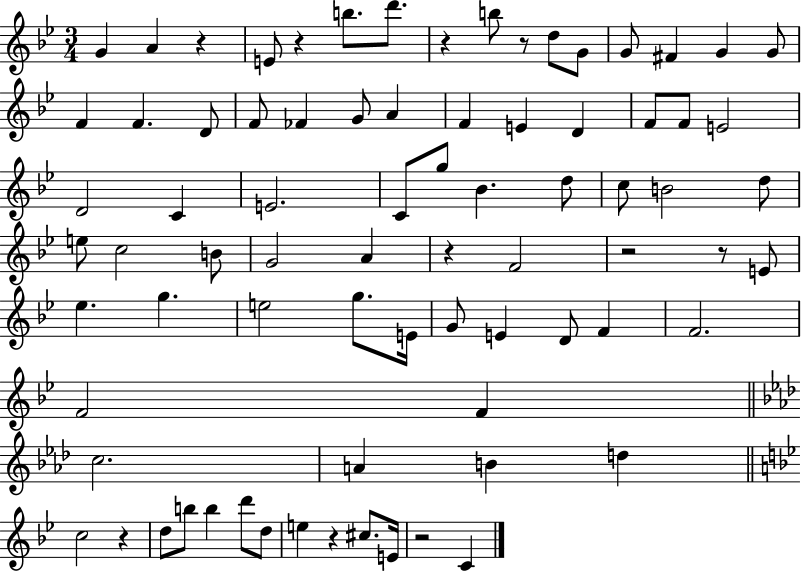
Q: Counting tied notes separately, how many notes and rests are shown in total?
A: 78